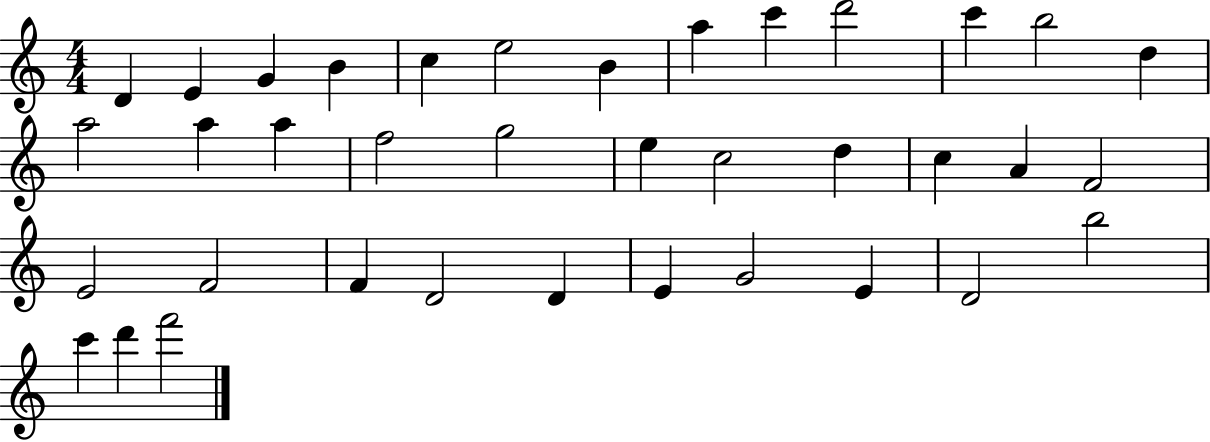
D4/q E4/q G4/q B4/q C5/q E5/h B4/q A5/q C6/q D6/h C6/q B5/h D5/q A5/h A5/q A5/q F5/h G5/h E5/q C5/h D5/q C5/q A4/q F4/h E4/h F4/h F4/q D4/h D4/q E4/q G4/h E4/q D4/h B5/h C6/q D6/q F6/h